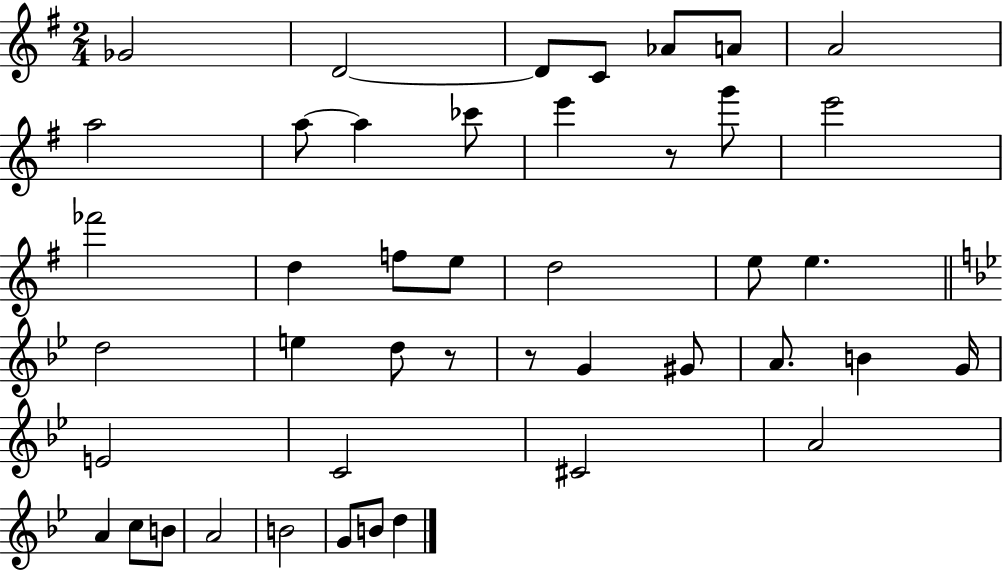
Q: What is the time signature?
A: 2/4